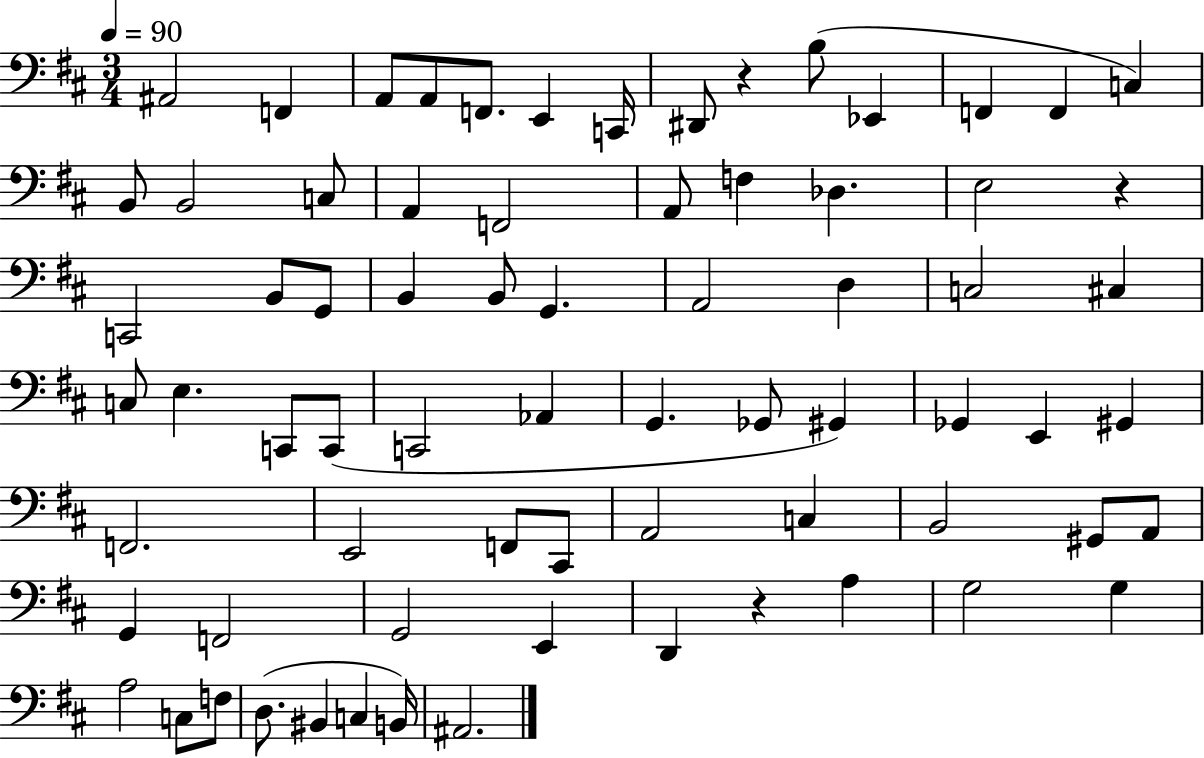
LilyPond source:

{
  \clef bass
  \numericTimeSignature
  \time 3/4
  \key d \major
  \tempo 4 = 90
  ais,2 f,4 | a,8 a,8 f,8. e,4 c,16 | dis,8 r4 b8( ees,4 | f,4 f,4 c4) | \break b,8 b,2 c8 | a,4 f,2 | a,8 f4 des4. | e2 r4 | \break c,2 b,8 g,8 | b,4 b,8 g,4. | a,2 d4 | c2 cis4 | \break c8 e4. c,8 c,8( | c,2 aes,4 | g,4. ges,8 gis,4) | ges,4 e,4 gis,4 | \break f,2. | e,2 f,8 cis,8 | a,2 c4 | b,2 gis,8 a,8 | \break g,4 f,2 | g,2 e,4 | d,4 r4 a4 | g2 g4 | \break a2 c8 f8 | d8.( bis,4 c4 b,16) | ais,2. | \bar "|."
}